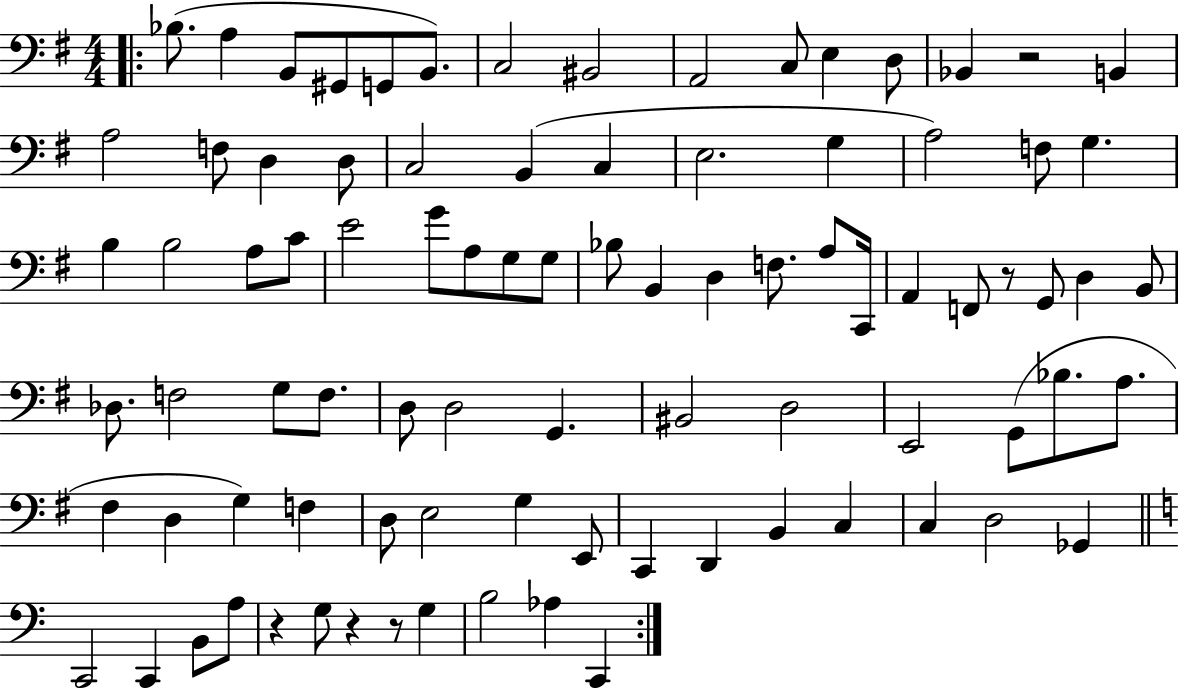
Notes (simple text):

Bb3/e. A3/q B2/e G#2/e G2/e B2/e. C3/h B#2/h A2/h C3/e E3/q D3/e Bb2/q R/h B2/q A3/h F3/e D3/q D3/e C3/h B2/q C3/q E3/h. G3/q A3/h F3/e G3/q. B3/q B3/h A3/e C4/e E4/h G4/e A3/e G3/e G3/e Bb3/e B2/q D3/q F3/e. A3/e C2/s A2/q F2/e R/e G2/e D3/q B2/e Db3/e. F3/h G3/e F3/e. D3/e D3/h G2/q. B#2/h D3/h E2/h G2/e Bb3/e. A3/e. F#3/q D3/q G3/q F3/q D3/e E3/h G3/q E2/e C2/q D2/q B2/q C3/q C3/q D3/h Gb2/q C2/h C2/q B2/e A3/e R/q G3/e R/q R/e G3/q B3/h Ab3/q C2/q